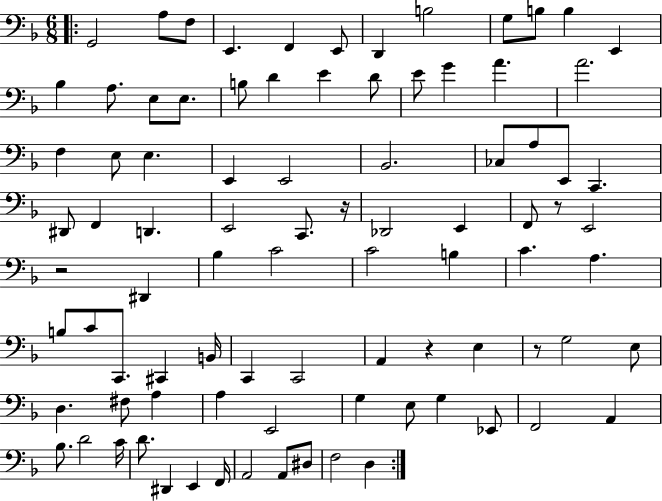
G2/h A3/e F3/e E2/q. F2/q E2/e D2/q B3/h G3/e B3/e B3/q E2/q Bb3/q A3/e. E3/e E3/e. B3/e D4/q E4/q D4/e E4/e G4/q A4/q. A4/h. F3/q E3/e E3/q. E2/q E2/h Bb2/h. Cb3/e A3/e E2/e C2/q. D#2/e F2/q D2/q. E2/h C2/e. R/s Db2/h E2/q F2/e R/e E2/h R/h D#2/q Bb3/q C4/h C4/h B3/q C4/q. A3/q. B3/e C4/e C2/e. C#2/q B2/s C2/q C2/h A2/q R/q E3/q R/e G3/h E3/e D3/q. F#3/e A3/q A3/q E2/h G3/q E3/e G3/q Eb2/e F2/h A2/q Bb3/e. D4/h C4/s D4/e. D#2/q E2/q F2/s A2/h A2/e D#3/e F3/h D3/q